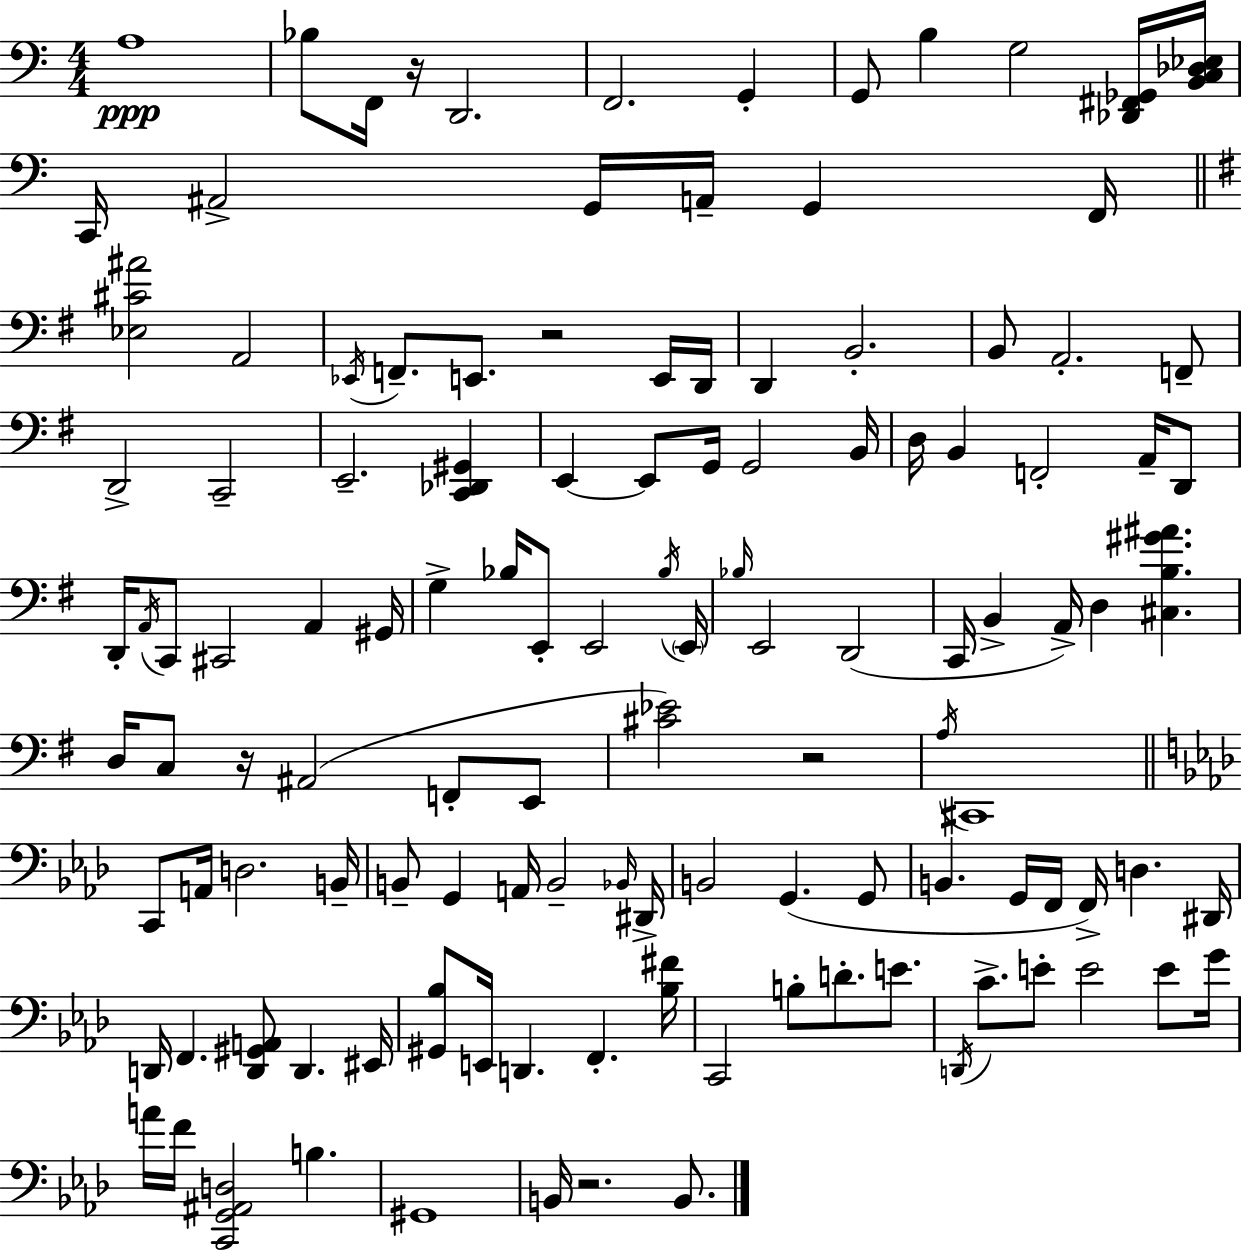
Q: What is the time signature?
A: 4/4